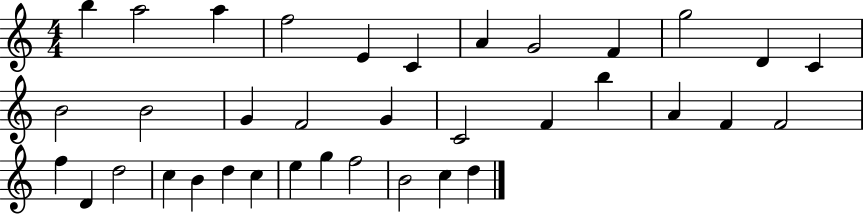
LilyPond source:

{
  \clef treble
  \numericTimeSignature
  \time 4/4
  \key c \major
  b''4 a''2 a''4 | f''2 e'4 c'4 | a'4 g'2 f'4 | g''2 d'4 c'4 | \break b'2 b'2 | g'4 f'2 g'4 | c'2 f'4 b''4 | a'4 f'4 f'2 | \break f''4 d'4 d''2 | c''4 b'4 d''4 c''4 | e''4 g''4 f''2 | b'2 c''4 d''4 | \break \bar "|."
}